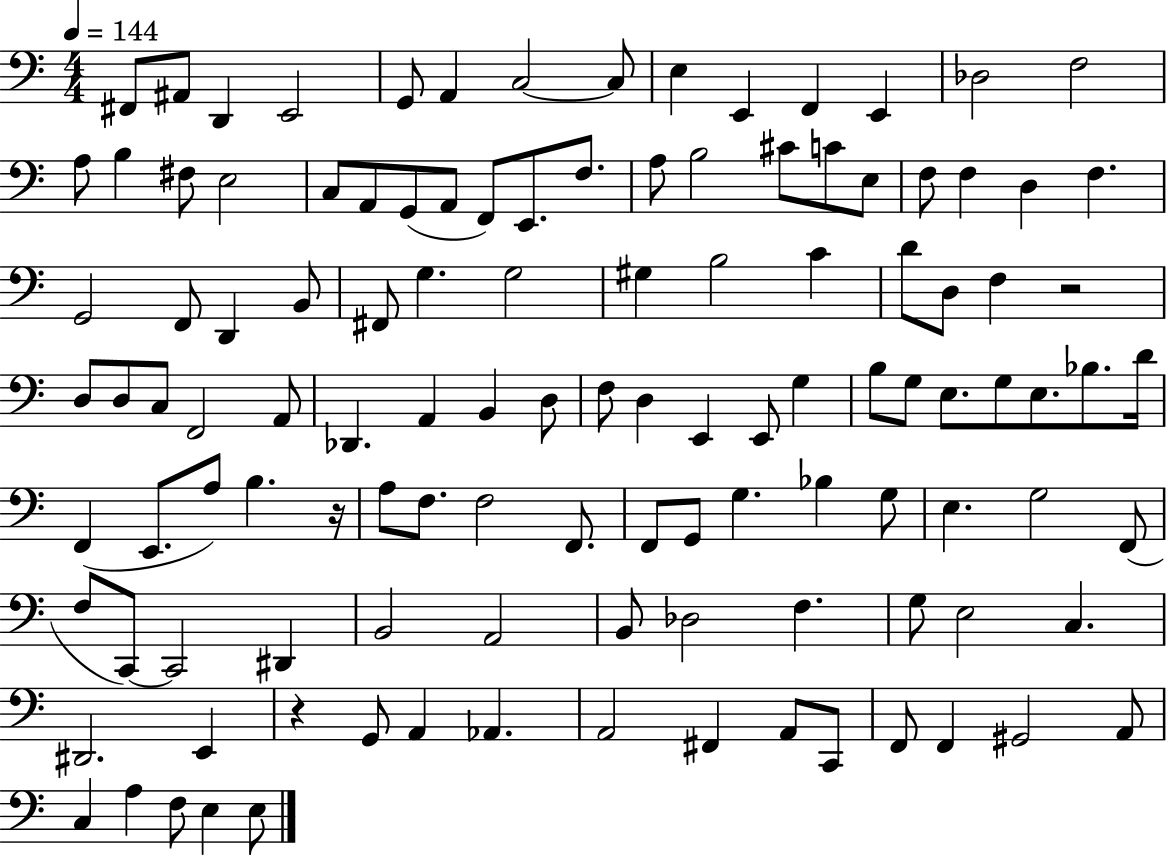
X:1
T:
M:4/4
L:1/8
Q:1/4=144
K:C clef=bass
^F,, ^A,, D,,2 E,,4 | G,, A,,2 C,4- C, | E,2 E,,2 F,,2 E,,2 | _D,4 F,4 |
A, B,2 ^F, E,4 | C, A,, (G,, A,, F,,) E,,3/2 F,3/2 | A, B,4 ^C =C E, | F, F,2 D,2 F,3 |
G,,4 F,, D,,2 B,, | ^F,, G,3 G,4 | ^G,2 B,4 C2 | D D, F,2 z4 |
D, D, C, F,,4 A,, | _D,,3 A,,2 B,,2 =D, | F, D,2 E,,2 E,, G,2 | B, G, E,3/2 G, E,3/2 _B,3/2 D/2 |
(F,,2 E,,3/2 A,) B,3 z/2 | A, F,3/2 F,4 F,,3/2 | F,, G,, G,3 _B,2 G, | E,3 G,4 (F,, |
F, C,,-) C,,4 ^D,,2 | B,,4 A,,4 | B,, _D,4 F,3 | G, E,4 C,3 |
^D,,6 E,,2 | z2 G,, A,,2 _A,,3 | A,,4 ^F,,2 A,, C,, | F,, F,,2 ^G,,4 A,, |
C,2 A,2 F, E,2 E, |]